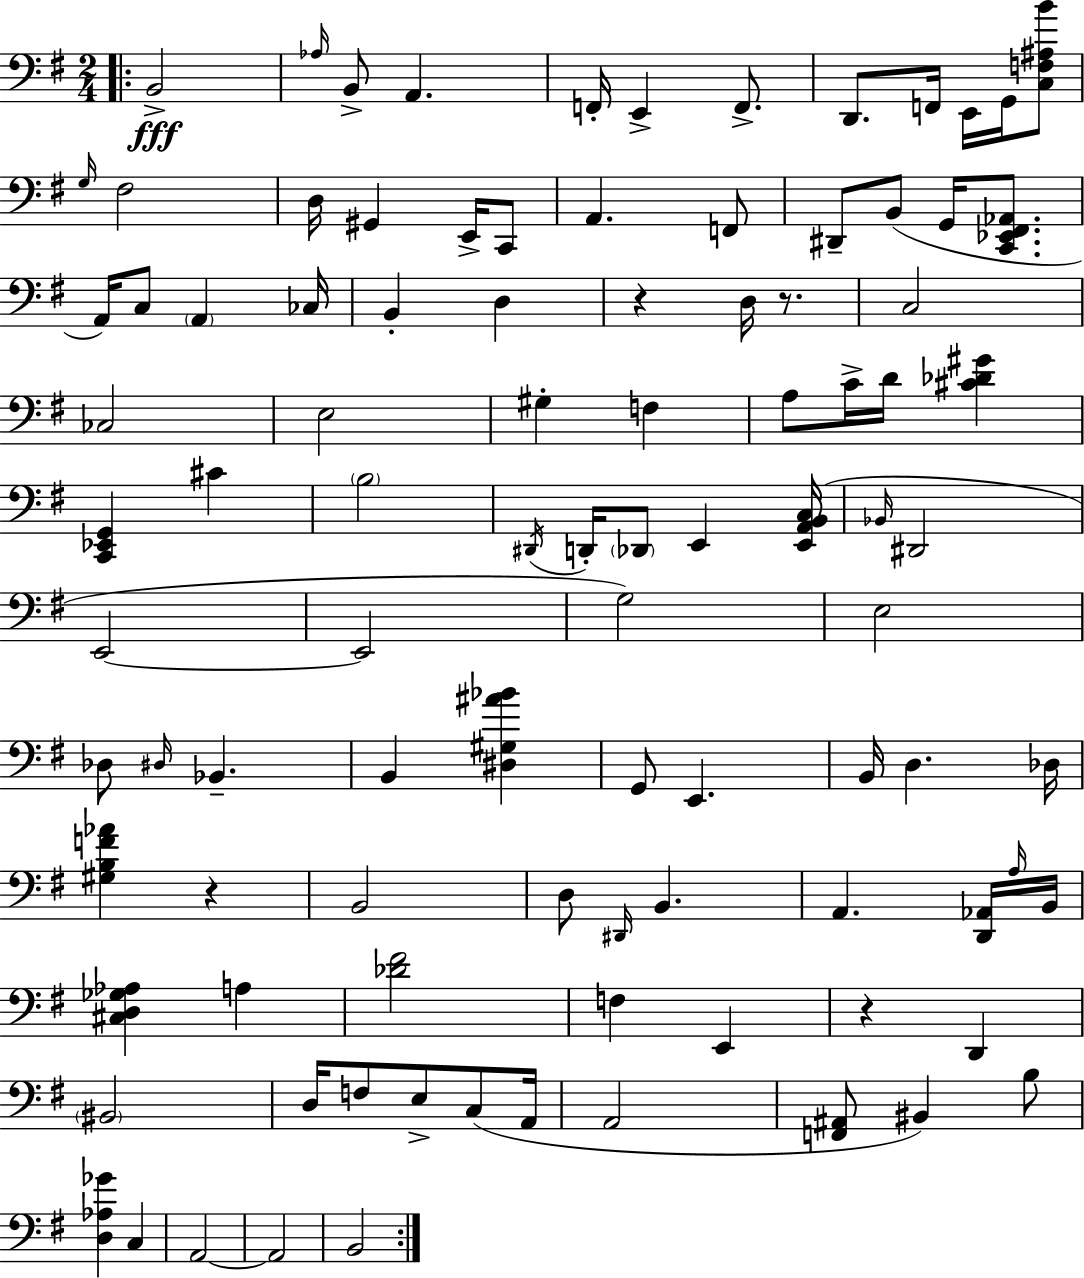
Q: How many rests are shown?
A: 4